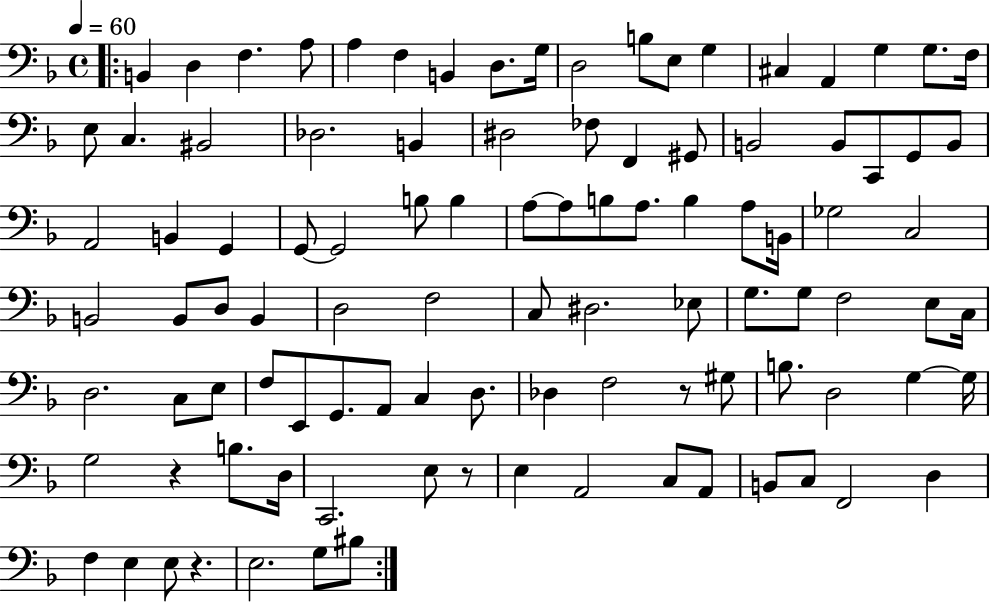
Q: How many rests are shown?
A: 4